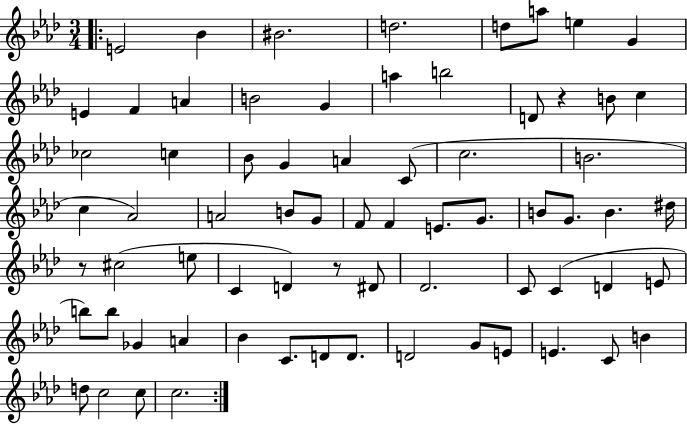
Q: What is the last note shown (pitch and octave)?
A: C5